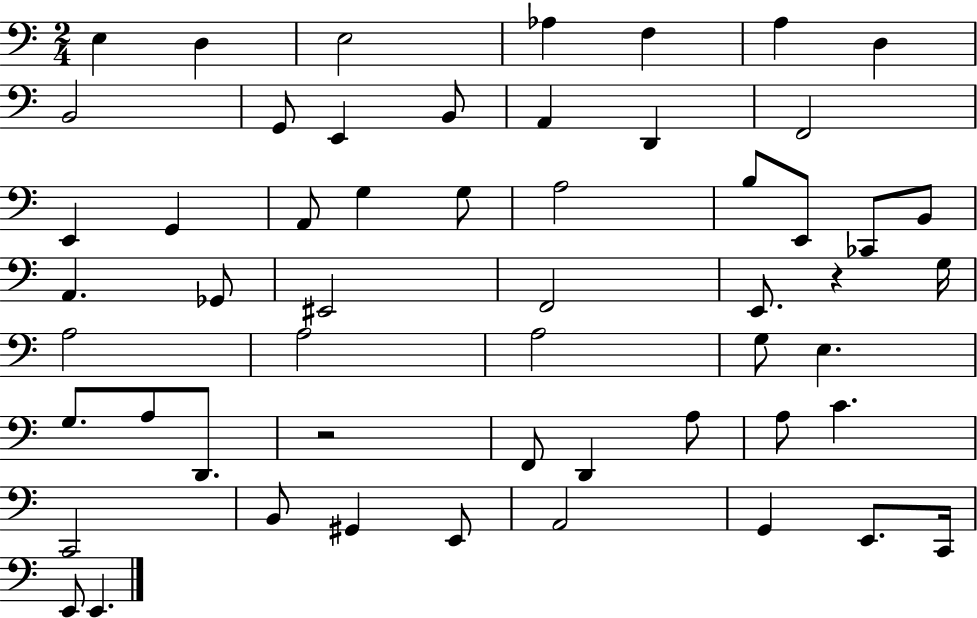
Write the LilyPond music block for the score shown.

{
  \clef bass
  \numericTimeSignature
  \time 2/4
  \key c \major
  e4 d4 | e2 | aes4 f4 | a4 d4 | \break b,2 | g,8 e,4 b,8 | a,4 d,4 | f,2 | \break e,4 g,4 | a,8 g4 g8 | a2 | b8 e,8 ces,8 b,8 | \break a,4. ges,8 | eis,2 | f,2 | e,8. r4 g16 | \break a2 | a2 | a2 | g8 e4. | \break g8. a8 d,8. | r2 | f,8 d,4 a8 | a8 c'4. | \break c,2 | b,8 gis,4 e,8 | a,2 | g,4 e,8. c,16 | \break e,8 e,4. | \bar "|."
}